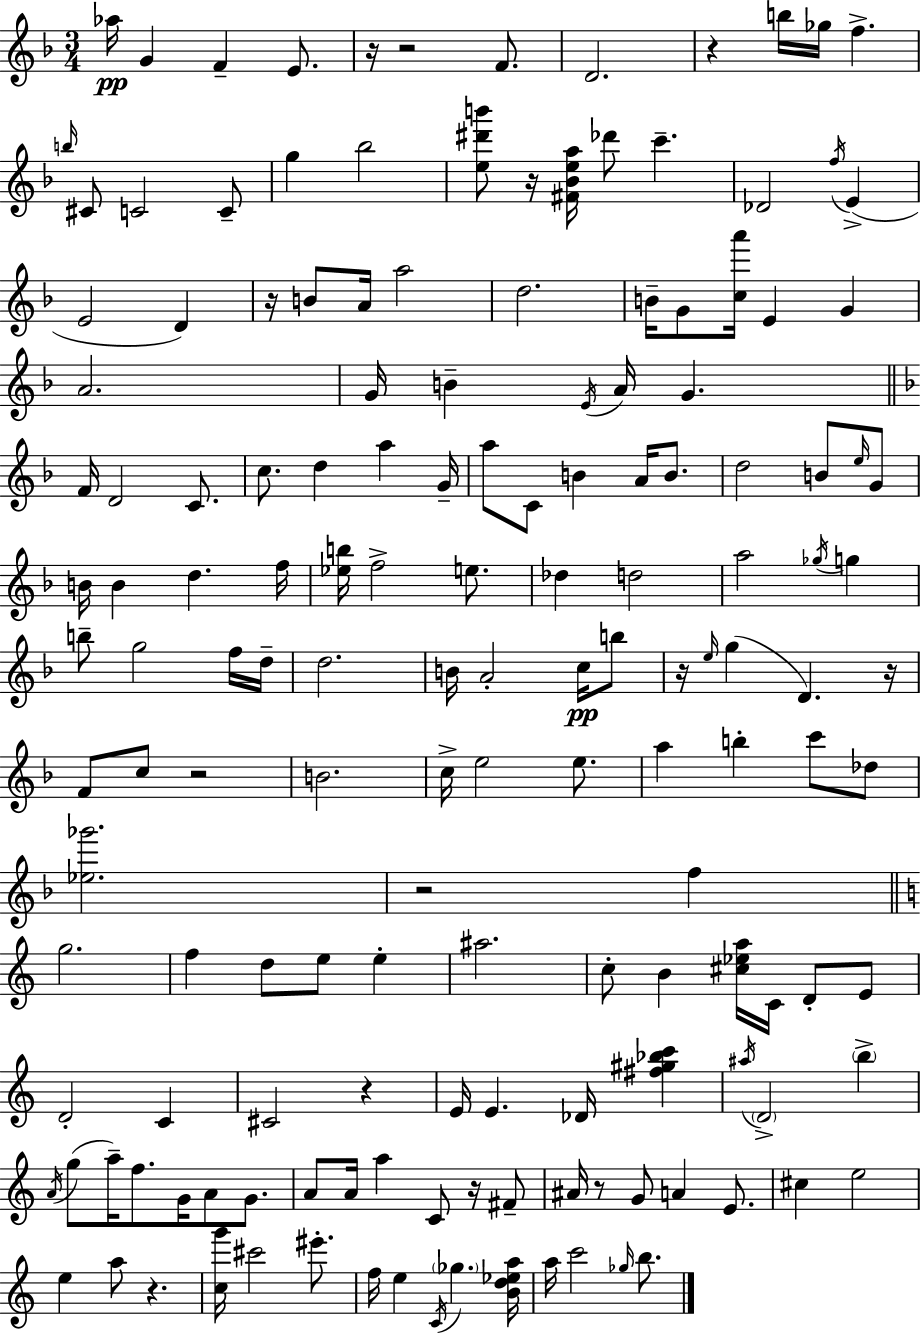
X:1
T:
M:3/4
L:1/8
K:F
!pp!_a/2 G2 !tenuto!F2 E3/2 | z/2 z4 F3/2 | D6 | z2 =b/2 _g/2 !accent!f3 |
{=b/2} ^C =C4 !tenuto!=C | g2 b4 | [e^d'=b'] z/2 [^F_Bea]/2 _d' !tenuto!c'3 | _D4 {/f/2} (!accent!E2 |
E4 D2) | z/2 =B A/2 a4 | d6 | !tenuto!=B/2 G [ca']/2 E2 G2 |
A6 | G/2 !tenuto!=B2 {/E/2} A/2 G3 ||
K:F
F/2 D4 C3/2 | c3/2 d2 a2 !tenuto!G/2 | a C =B2 A/2 =B3/2 | d4 =B {e/2} G |
=B/2 =B2 d3 f/2 | [_e=b]/2 !accent!f4 =e3/2 | _d2 =d4 | a4 {/_g/2} =g2 |
!tenuto!=b g4 f/2 !tenuto!d/2 | d6 | =B/2 .A4 !pp!c/2 =b | z/2 {e/2} (g2 D3) z/2 |
F c z4 | =B6 | !accent!c/2 e4 e3/2 | a2 .=b2 c' _d |
[_e_g']6 | z4 f2 ||
K:C
g6 | f2 d e .e2 | ^a6 | .c B2 [^c_ea]/2 =C/2 .D =E |
.D4 C2 | ^C4 z2 | E/2 E3 _D/2 [^f^g_bc']2 | {/^a/2} !accent!D4 !accent!b2 |
{/A/2} (g !tenuto!a/2) f3/2 G/2 A G3/2 | A A/2 a2 C z/2 !tenuto!^F | ^A/2 z G =A2 E3/2 | ^c2 e4 |
e2 a z3 | [cg']/2 ^c'4 .^e'3/2 | f/2 e2 {/C/2} _g3 [Bd_ea]/2 | a/2 c'4 {_g/2} b3/2 |]